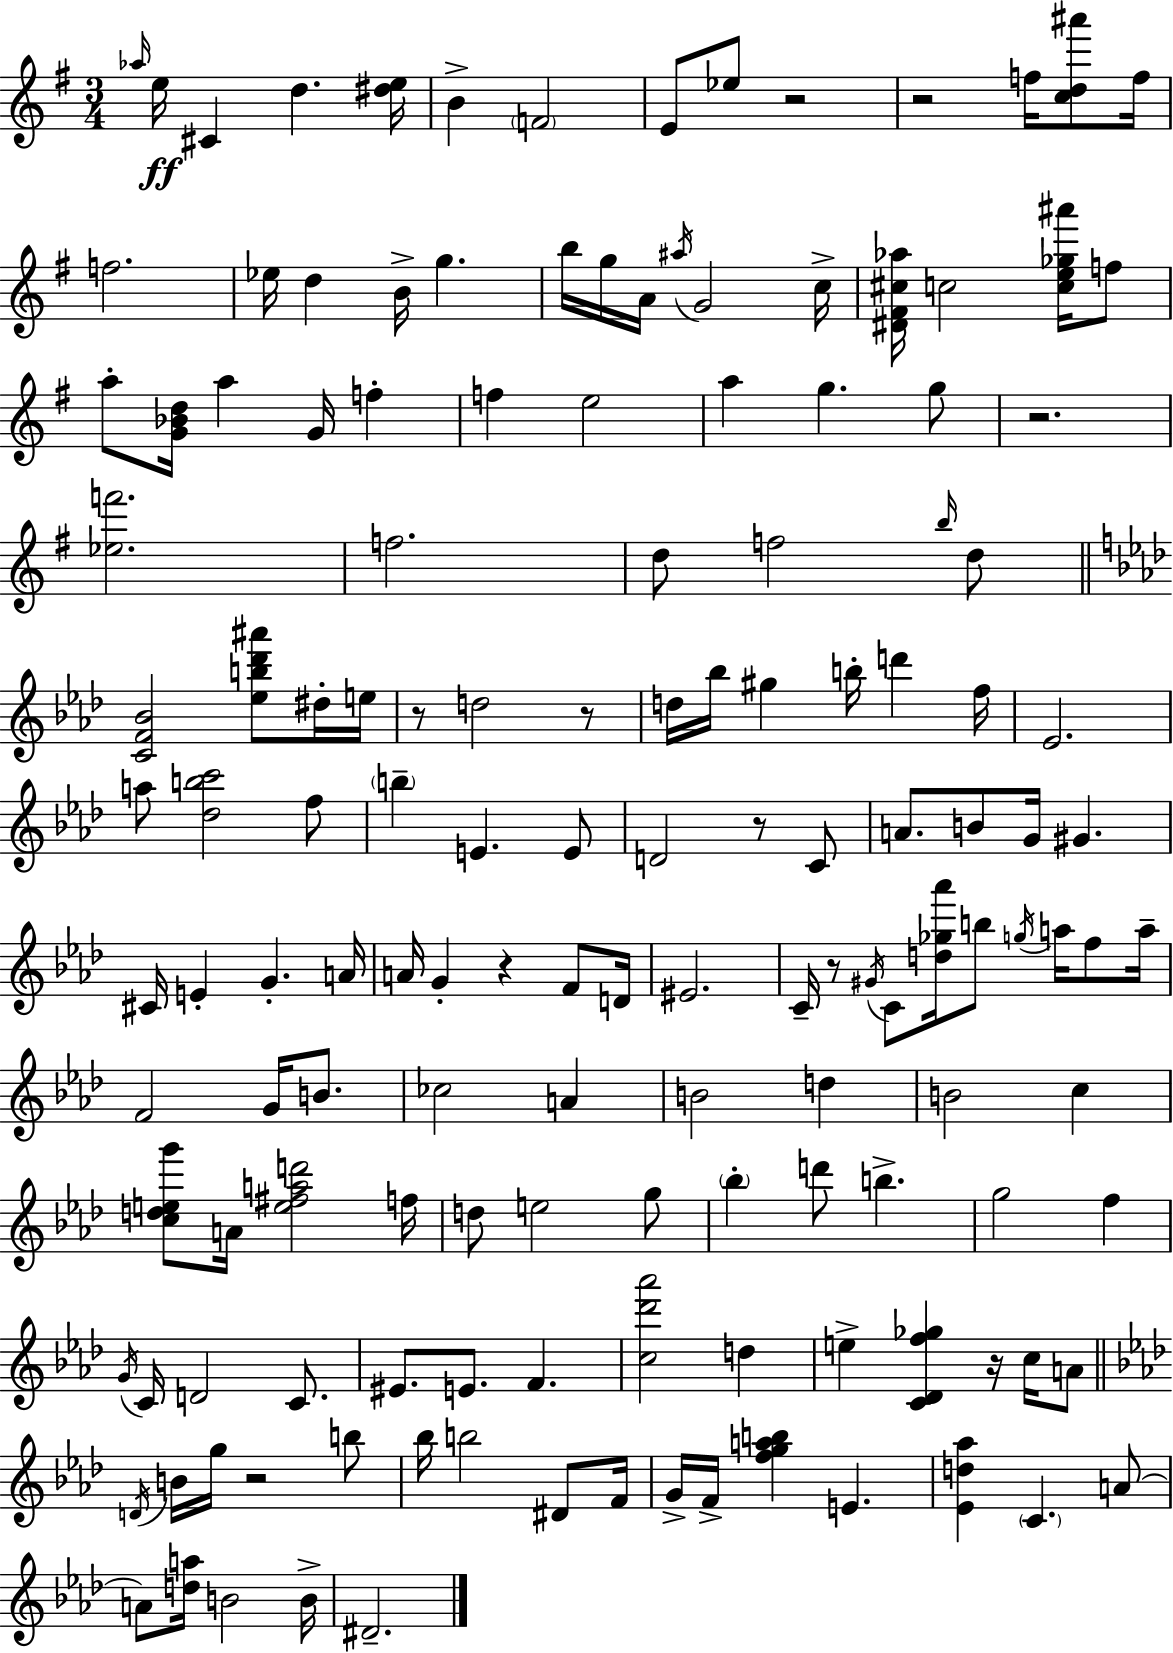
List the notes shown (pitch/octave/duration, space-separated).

{Ab5/s} E5/s C#4/q D5/q. [D#5,E5]/s B4/q F4/h E4/e Eb5/e R/h R/h F5/s [C5,D5,A#6]/e F5/s F5/h. Eb5/s D5/q B4/s G5/q. B5/s G5/s A4/s {A#5/s} G4/h C5/s [D#4,F#4,C#5,Ab5]/s C5/h [C5,E5,Gb5,A#6]/s F5/e A5/e [G4,Bb4,D5]/s A5/q G4/s F5/q F5/q E5/h A5/q G5/q. G5/e R/h. [Eb5,F6]/h. F5/h. D5/e F5/h {B5/s} D5/e [C4,F4,Bb4]/h [Eb5,B5,Db6,A#6]/e D#5/s E5/s R/e D5/h R/e D5/s Bb5/s G#5/q B5/s D6/q F5/s Eb4/h. A5/e [Db5,B5,C6]/h F5/e B5/q E4/q. E4/e D4/h R/e C4/e A4/e. B4/e G4/s G#4/q. C#4/s E4/q G4/q. A4/s A4/s G4/q R/q F4/e D4/s E#4/h. C4/s R/e {G#4/s} C4/e [D5,Gb5,Ab6]/s B5/e {G5/s} A5/s F5/e A5/s F4/h G4/s B4/e. Cb5/h A4/q B4/h D5/q B4/h C5/q [C5,D5,E5,G6]/e A4/s [E5,F#5,A5,D6]/h F5/s D5/e E5/h G5/e Bb5/q D6/e B5/q. G5/h F5/q {G4/s} C4/s D4/h C4/e. E#4/e. E4/e. F4/q. [C5,Db6,Ab6]/h D5/q E5/q [C4,Db4,F5,Gb5]/q R/s C5/s A4/e {D4/s} B4/s G5/s R/h B5/e Bb5/s B5/h D#4/e F4/s G4/s F4/s [F5,G5,A5,B5]/q E4/q. [Eb4,D5,Ab5]/q C4/q. A4/e A4/e [D5,A5]/s B4/h B4/s D#4/h.